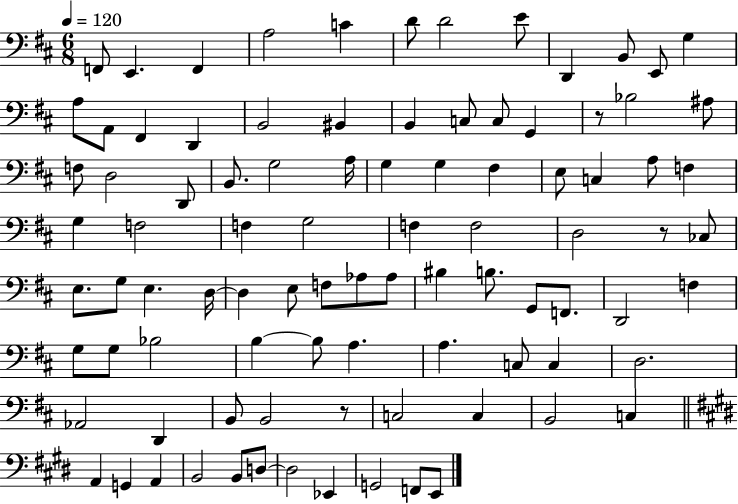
X:1
T:
M:6/8
L:1/8
Q:1/4=120
K:D clef=bass
=F,, E,,3 =F,,2 | A,4 =C2 | D D4 E | D,,2 B,, E,, G,2 |
A, A,, F,,2 D,,2 | B,,4 ^B,,2 | B,,2 =C, =C, G,,2 | z _B,4 ^A, |
=F, D,4 D,, | B,,3/2 G,4 A,/2 | G,2 G,2 F,2 | E, =C,2 A, =F,2 |
G,2 =F,4 | =F,2 G,4 | =F,2 =F,4 | D,4 z _C, |
E,3/2 G, E,3 D,/2- | D,2 E, =F, _A, _A, | ^B,2 =B,3/2 G,, =F,,3/2 | D,,4 =F,2 |
G, G, _B,4 | B,2- B, A,3 | A,3 =C, =C,2 | D,6 |
_A,,4 D,,2 | B,, B,,4 z | =C,4 =C,2 | B,,4 =C,2 ||
K:E clef=bass
A,,2 =G,,2 A,,2 | B,,4 B,, =D,- | =D,4 _E,,2 | =G,,4 =F,, E,, |]